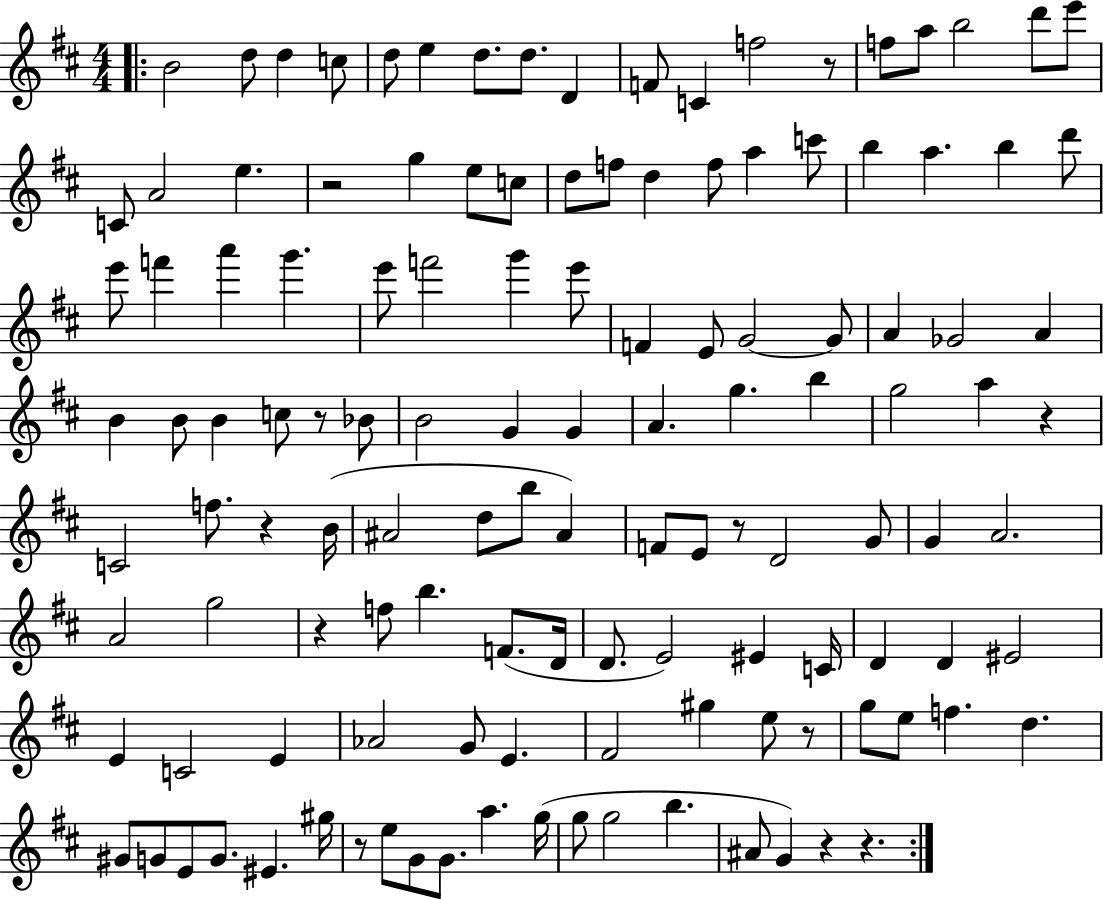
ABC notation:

X:1
T:
M:4/4
L:1/8
K:D
|: B4 d d2 =c | d e2 d3/2 d3/2 D2 | =F =C2 =f4 z | =f a b4 d' e' |
=C A4 e3 | z4 g2 e =c | d =f d2 =f a2 =c' | b2 a3 b2 d' |
e' =f'2 a'2 g'3 | e' =f'4 g'2 e' | =F2 E G4- G | A2 _G4 A2 |
B2 B B2 =c z _B | B4 G2 G2 | A3 g3 b2 | g4 a2 z2 |
=C4 =f3/2 z2 (B/2 | ^A4 d b ^A2) | =F E z D4 G | G2 A6 |
A4 g4 | z2 =f b3 (=F3/2 D/2 | D3/2 E4) ^E2 =C/2 | D2 D2 ^E4 |
E2 =C4 E2 | _A4 G E3 | F4 ^g2 e z | g e =f3 d3 |
^G =G E =G3/2 ^E3 ^g/2 | z e G G3/2 a3 (g/2 | g g4 b3 | ^A G2) z2 z3 :|